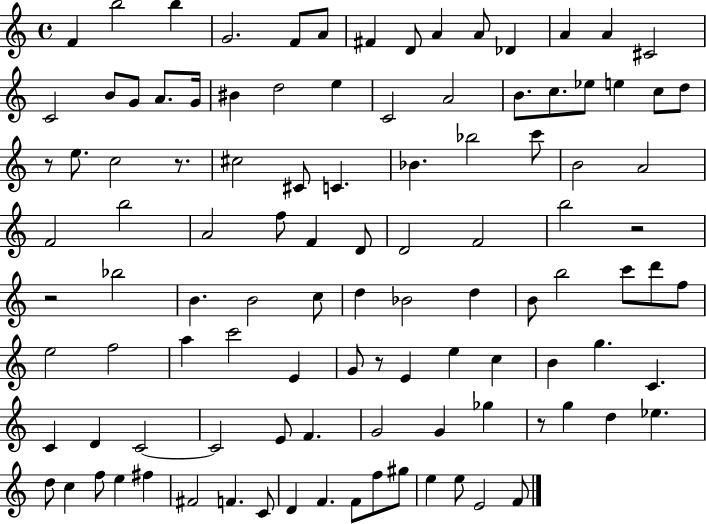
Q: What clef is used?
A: treble